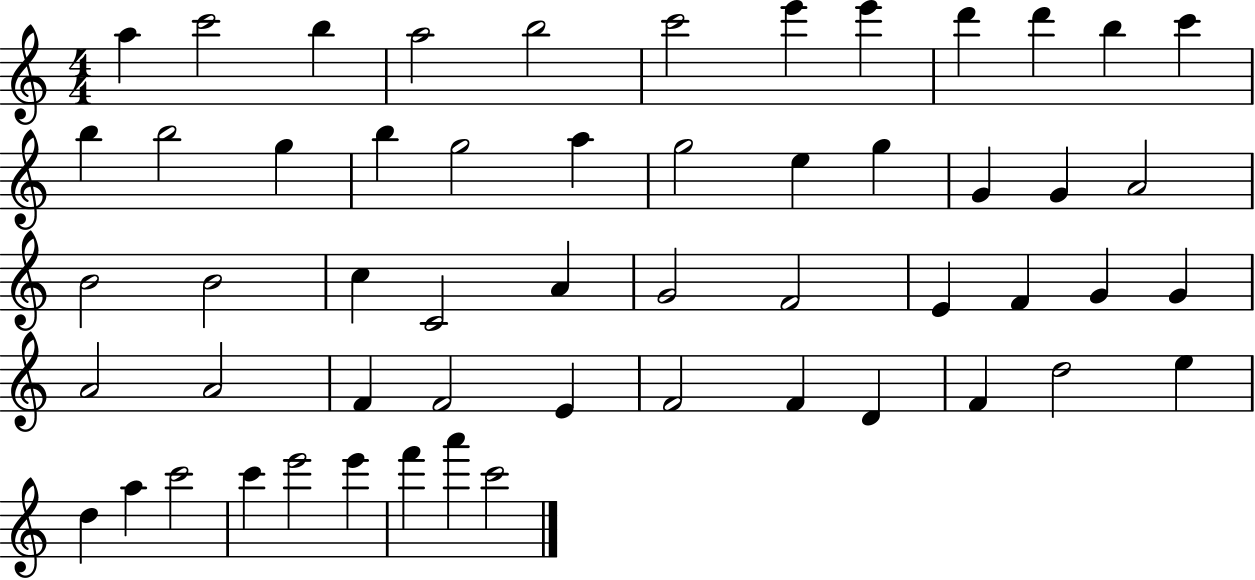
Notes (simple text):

A5/q C6/h B5/q A5/h B5/h C6/h E6/q E6/q D6/q D6/q B5/q C6/q B5/q B5/h G5/q B5/q G5/h A5/q G5/h E5/q G5/q G4/q G4/q A4/h B4/h B4/h C5/q C4/h A4/q G4/h F4/h E4/q F4/q G4/q G4/q A4/h A4/h F4/q F4/h E4/q F4/h F4/q D4/q F4/q D5/h E5/q D5/q A5/q C6/h C6/q E6/h E6/q F6/q A6/q C6/h